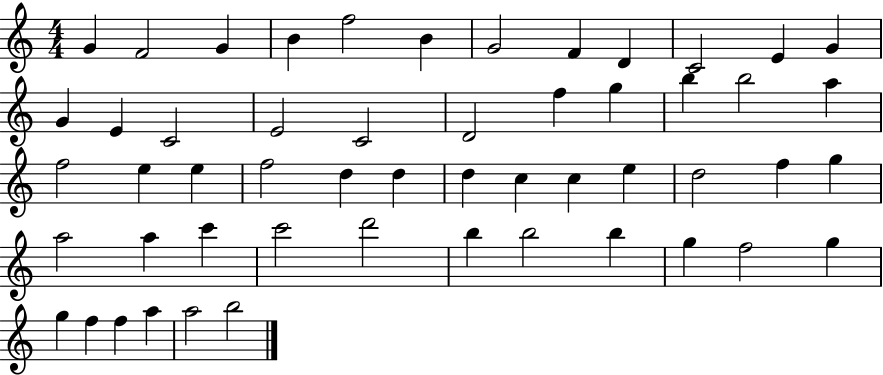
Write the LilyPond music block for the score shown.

{
  \clef treble
  \numericTimeSignature
  \time 4/4
  \key c \major
  g'4 f'2 g'4 | b'4 f''2 b'4 | g'2 f'4 d'4 | c'2 e'4 g'4 | \break g'4 e'4 c'2 | e'2 c'2 | d'2 f''4 g''4 | b''4 b''2 a''4 | \break f''2 e''4 e''4 | f''2 d''4 d''4 | d''4 c''4 c''4 e''4 | d''2 f''4 g''4 | \break a''2 a''4 c'''4 | c'''2 d'''2 | b''4 b''2 b''4 | g''4 f''2 g''4 | \break g''4 f''4 f''4 a''4 | a''2 b''2 | \bar "|."
}